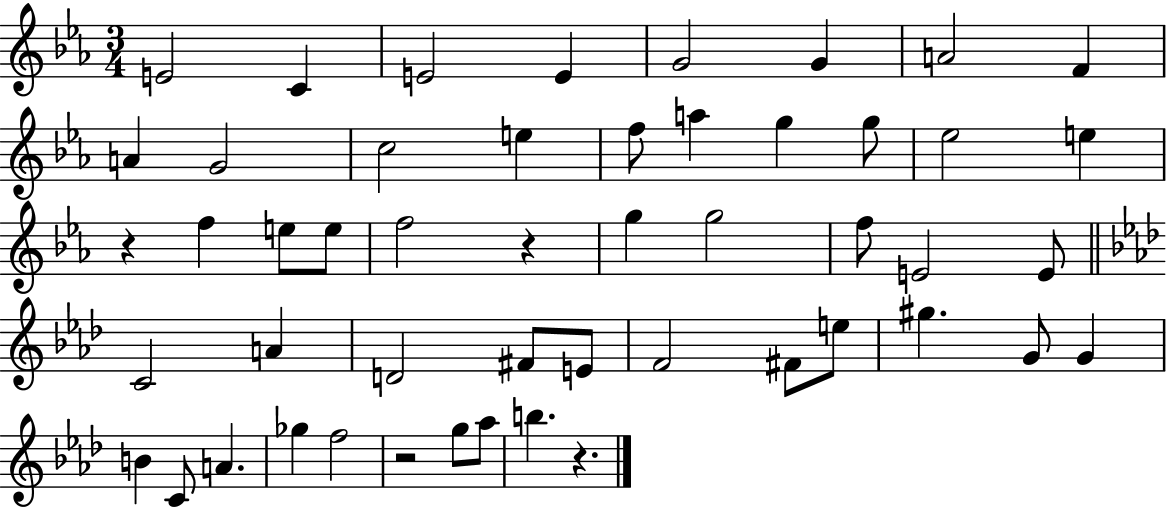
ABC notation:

X:1
T:
M:3/4
L:1/8
K:Eb
=E4 C2 | =E4 =E2 | G4 G2 | =A4 F2 |
=A2 G4 | c4 =e2 | f =a2 g2 g | e4 =e2 |
z2 f2 =e =e | f4 z2 | g2 g4 | f =E4 =E ||
K:Ab
C4 =A2 | =D4 ^F =E | F4 ^F =e | ^g3 =G =G2 |
=B2 C =A3 | _g2 f4 | z4 g a | =b3 z3 |]